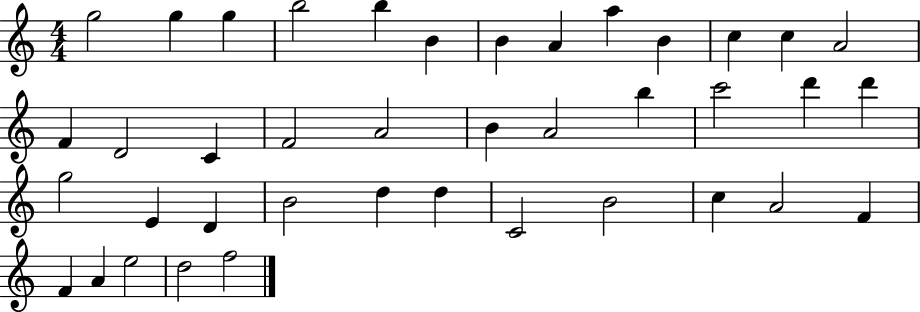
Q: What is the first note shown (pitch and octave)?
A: G5